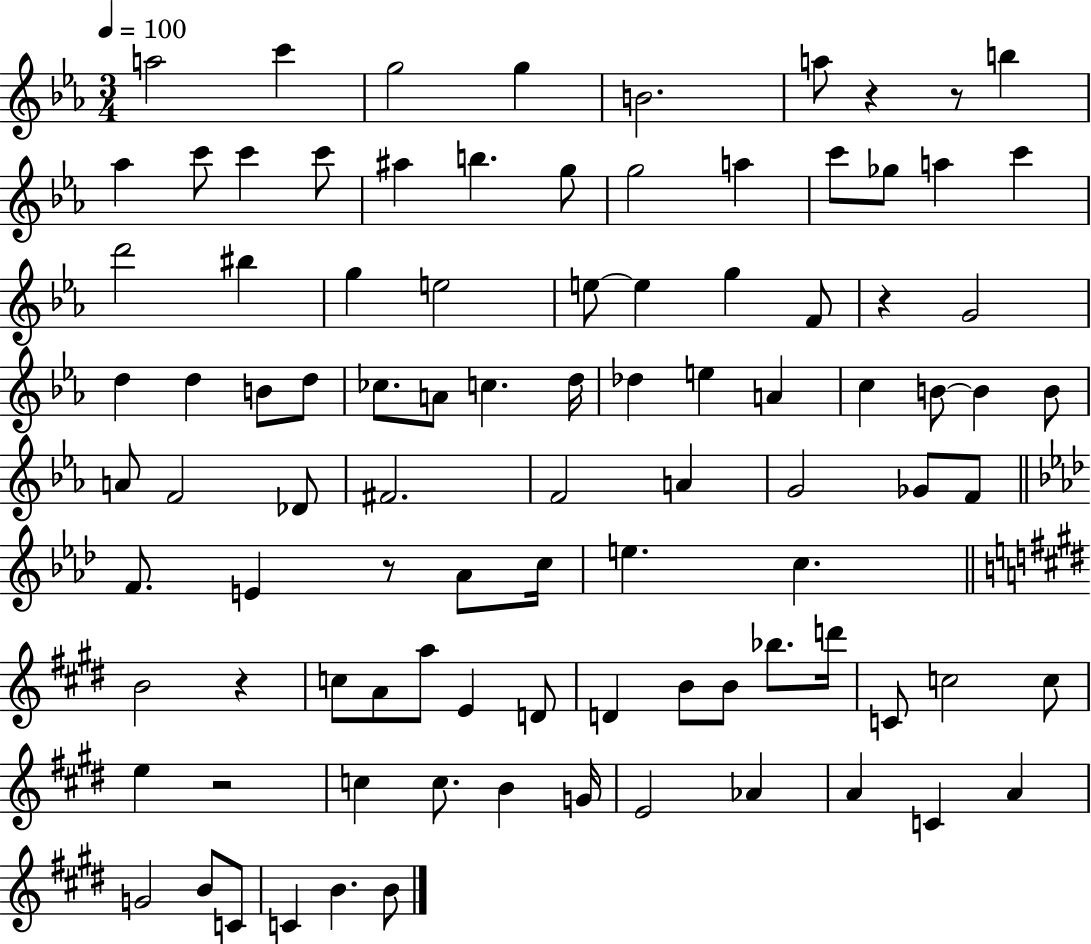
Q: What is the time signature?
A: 3/4